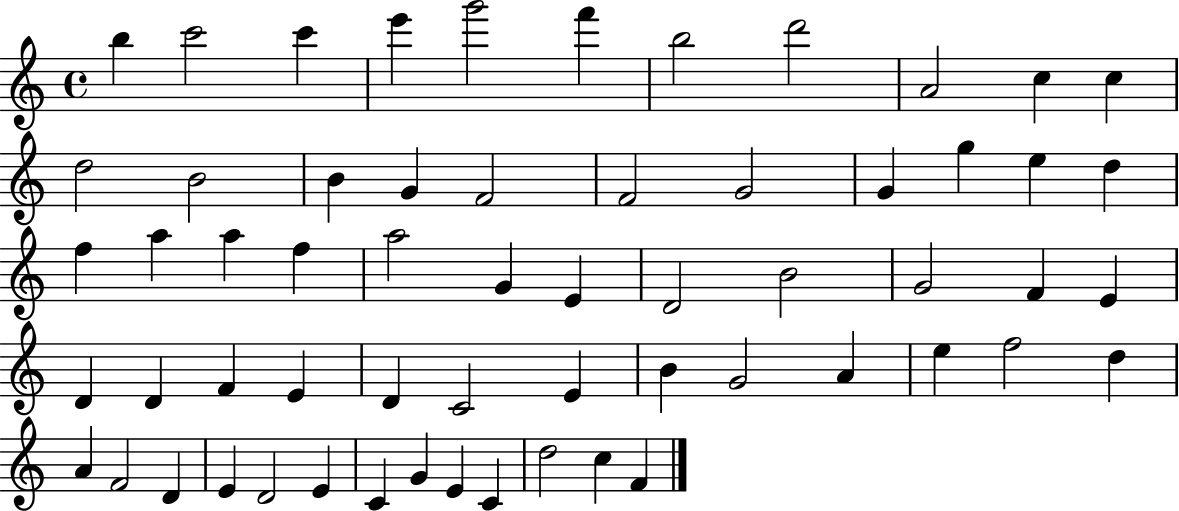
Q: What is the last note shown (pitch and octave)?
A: F4